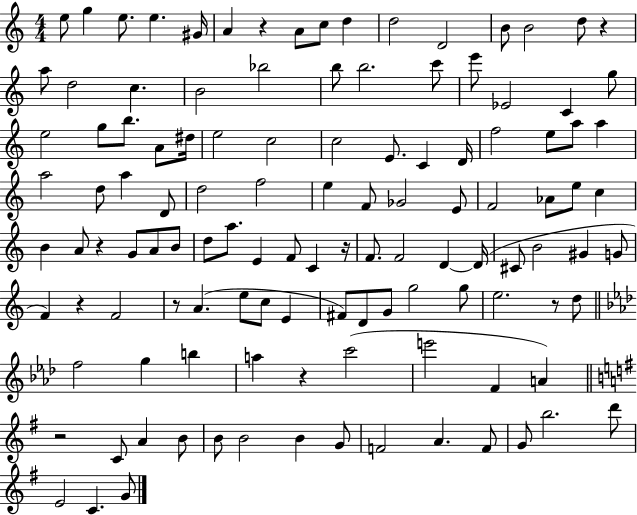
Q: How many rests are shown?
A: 9